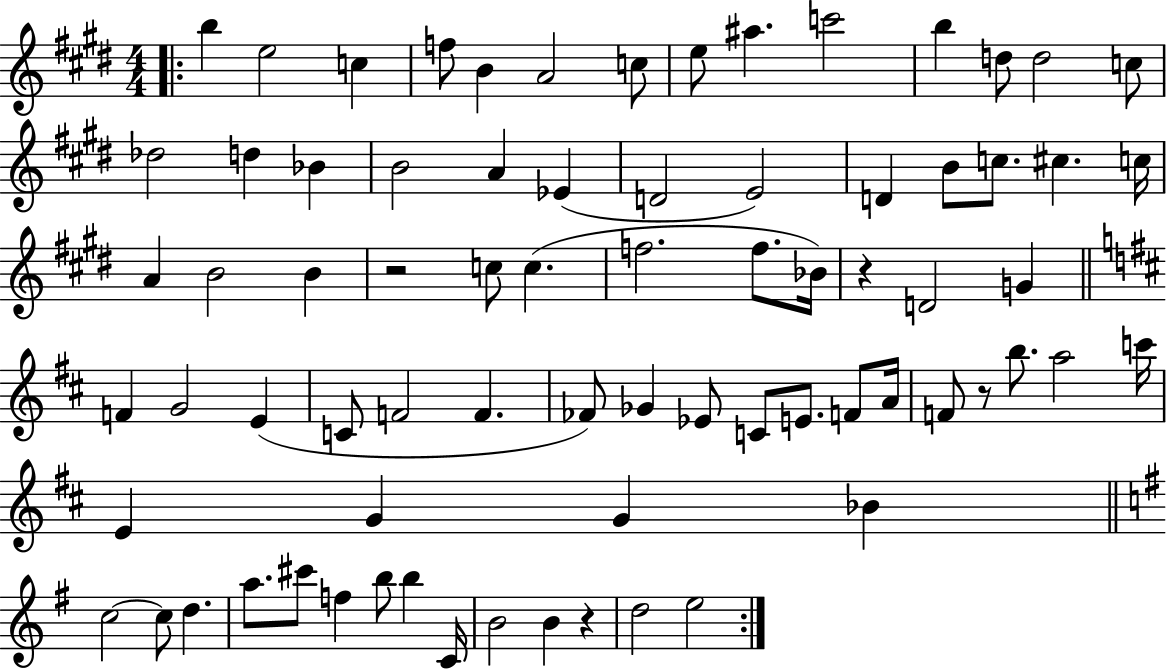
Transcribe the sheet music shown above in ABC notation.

X:1
T:
M:4/4
L:1/8
K:E
|: b2 e4 =c2 | =f B2 A4 =c | e ^a3 =c'4 | b2 =d =d4 =c |
_d4 =d2 _B2 | B4 A2 (_E2 | =D4 E4) | =D2 B =c3/2 ^c3 =c/2 |
A2 B4 B2 | z4 =c (=c3 | =f6 =f3/2 _B/2) | z2 =D4 =G2 ||
K:D
=F2 G4 (E2 | =C =F4 =F3 | _F) _G2 _E =C =E3/2 =F A/2 | =F z b3/2 a4 =c'/2 |
E2 G2 G2 _B2 ||
K:G
c4- c d3 | a3/2 ^c' =f2 b b2 =C/2 | B4 B2 z2 | d4 e4 :|